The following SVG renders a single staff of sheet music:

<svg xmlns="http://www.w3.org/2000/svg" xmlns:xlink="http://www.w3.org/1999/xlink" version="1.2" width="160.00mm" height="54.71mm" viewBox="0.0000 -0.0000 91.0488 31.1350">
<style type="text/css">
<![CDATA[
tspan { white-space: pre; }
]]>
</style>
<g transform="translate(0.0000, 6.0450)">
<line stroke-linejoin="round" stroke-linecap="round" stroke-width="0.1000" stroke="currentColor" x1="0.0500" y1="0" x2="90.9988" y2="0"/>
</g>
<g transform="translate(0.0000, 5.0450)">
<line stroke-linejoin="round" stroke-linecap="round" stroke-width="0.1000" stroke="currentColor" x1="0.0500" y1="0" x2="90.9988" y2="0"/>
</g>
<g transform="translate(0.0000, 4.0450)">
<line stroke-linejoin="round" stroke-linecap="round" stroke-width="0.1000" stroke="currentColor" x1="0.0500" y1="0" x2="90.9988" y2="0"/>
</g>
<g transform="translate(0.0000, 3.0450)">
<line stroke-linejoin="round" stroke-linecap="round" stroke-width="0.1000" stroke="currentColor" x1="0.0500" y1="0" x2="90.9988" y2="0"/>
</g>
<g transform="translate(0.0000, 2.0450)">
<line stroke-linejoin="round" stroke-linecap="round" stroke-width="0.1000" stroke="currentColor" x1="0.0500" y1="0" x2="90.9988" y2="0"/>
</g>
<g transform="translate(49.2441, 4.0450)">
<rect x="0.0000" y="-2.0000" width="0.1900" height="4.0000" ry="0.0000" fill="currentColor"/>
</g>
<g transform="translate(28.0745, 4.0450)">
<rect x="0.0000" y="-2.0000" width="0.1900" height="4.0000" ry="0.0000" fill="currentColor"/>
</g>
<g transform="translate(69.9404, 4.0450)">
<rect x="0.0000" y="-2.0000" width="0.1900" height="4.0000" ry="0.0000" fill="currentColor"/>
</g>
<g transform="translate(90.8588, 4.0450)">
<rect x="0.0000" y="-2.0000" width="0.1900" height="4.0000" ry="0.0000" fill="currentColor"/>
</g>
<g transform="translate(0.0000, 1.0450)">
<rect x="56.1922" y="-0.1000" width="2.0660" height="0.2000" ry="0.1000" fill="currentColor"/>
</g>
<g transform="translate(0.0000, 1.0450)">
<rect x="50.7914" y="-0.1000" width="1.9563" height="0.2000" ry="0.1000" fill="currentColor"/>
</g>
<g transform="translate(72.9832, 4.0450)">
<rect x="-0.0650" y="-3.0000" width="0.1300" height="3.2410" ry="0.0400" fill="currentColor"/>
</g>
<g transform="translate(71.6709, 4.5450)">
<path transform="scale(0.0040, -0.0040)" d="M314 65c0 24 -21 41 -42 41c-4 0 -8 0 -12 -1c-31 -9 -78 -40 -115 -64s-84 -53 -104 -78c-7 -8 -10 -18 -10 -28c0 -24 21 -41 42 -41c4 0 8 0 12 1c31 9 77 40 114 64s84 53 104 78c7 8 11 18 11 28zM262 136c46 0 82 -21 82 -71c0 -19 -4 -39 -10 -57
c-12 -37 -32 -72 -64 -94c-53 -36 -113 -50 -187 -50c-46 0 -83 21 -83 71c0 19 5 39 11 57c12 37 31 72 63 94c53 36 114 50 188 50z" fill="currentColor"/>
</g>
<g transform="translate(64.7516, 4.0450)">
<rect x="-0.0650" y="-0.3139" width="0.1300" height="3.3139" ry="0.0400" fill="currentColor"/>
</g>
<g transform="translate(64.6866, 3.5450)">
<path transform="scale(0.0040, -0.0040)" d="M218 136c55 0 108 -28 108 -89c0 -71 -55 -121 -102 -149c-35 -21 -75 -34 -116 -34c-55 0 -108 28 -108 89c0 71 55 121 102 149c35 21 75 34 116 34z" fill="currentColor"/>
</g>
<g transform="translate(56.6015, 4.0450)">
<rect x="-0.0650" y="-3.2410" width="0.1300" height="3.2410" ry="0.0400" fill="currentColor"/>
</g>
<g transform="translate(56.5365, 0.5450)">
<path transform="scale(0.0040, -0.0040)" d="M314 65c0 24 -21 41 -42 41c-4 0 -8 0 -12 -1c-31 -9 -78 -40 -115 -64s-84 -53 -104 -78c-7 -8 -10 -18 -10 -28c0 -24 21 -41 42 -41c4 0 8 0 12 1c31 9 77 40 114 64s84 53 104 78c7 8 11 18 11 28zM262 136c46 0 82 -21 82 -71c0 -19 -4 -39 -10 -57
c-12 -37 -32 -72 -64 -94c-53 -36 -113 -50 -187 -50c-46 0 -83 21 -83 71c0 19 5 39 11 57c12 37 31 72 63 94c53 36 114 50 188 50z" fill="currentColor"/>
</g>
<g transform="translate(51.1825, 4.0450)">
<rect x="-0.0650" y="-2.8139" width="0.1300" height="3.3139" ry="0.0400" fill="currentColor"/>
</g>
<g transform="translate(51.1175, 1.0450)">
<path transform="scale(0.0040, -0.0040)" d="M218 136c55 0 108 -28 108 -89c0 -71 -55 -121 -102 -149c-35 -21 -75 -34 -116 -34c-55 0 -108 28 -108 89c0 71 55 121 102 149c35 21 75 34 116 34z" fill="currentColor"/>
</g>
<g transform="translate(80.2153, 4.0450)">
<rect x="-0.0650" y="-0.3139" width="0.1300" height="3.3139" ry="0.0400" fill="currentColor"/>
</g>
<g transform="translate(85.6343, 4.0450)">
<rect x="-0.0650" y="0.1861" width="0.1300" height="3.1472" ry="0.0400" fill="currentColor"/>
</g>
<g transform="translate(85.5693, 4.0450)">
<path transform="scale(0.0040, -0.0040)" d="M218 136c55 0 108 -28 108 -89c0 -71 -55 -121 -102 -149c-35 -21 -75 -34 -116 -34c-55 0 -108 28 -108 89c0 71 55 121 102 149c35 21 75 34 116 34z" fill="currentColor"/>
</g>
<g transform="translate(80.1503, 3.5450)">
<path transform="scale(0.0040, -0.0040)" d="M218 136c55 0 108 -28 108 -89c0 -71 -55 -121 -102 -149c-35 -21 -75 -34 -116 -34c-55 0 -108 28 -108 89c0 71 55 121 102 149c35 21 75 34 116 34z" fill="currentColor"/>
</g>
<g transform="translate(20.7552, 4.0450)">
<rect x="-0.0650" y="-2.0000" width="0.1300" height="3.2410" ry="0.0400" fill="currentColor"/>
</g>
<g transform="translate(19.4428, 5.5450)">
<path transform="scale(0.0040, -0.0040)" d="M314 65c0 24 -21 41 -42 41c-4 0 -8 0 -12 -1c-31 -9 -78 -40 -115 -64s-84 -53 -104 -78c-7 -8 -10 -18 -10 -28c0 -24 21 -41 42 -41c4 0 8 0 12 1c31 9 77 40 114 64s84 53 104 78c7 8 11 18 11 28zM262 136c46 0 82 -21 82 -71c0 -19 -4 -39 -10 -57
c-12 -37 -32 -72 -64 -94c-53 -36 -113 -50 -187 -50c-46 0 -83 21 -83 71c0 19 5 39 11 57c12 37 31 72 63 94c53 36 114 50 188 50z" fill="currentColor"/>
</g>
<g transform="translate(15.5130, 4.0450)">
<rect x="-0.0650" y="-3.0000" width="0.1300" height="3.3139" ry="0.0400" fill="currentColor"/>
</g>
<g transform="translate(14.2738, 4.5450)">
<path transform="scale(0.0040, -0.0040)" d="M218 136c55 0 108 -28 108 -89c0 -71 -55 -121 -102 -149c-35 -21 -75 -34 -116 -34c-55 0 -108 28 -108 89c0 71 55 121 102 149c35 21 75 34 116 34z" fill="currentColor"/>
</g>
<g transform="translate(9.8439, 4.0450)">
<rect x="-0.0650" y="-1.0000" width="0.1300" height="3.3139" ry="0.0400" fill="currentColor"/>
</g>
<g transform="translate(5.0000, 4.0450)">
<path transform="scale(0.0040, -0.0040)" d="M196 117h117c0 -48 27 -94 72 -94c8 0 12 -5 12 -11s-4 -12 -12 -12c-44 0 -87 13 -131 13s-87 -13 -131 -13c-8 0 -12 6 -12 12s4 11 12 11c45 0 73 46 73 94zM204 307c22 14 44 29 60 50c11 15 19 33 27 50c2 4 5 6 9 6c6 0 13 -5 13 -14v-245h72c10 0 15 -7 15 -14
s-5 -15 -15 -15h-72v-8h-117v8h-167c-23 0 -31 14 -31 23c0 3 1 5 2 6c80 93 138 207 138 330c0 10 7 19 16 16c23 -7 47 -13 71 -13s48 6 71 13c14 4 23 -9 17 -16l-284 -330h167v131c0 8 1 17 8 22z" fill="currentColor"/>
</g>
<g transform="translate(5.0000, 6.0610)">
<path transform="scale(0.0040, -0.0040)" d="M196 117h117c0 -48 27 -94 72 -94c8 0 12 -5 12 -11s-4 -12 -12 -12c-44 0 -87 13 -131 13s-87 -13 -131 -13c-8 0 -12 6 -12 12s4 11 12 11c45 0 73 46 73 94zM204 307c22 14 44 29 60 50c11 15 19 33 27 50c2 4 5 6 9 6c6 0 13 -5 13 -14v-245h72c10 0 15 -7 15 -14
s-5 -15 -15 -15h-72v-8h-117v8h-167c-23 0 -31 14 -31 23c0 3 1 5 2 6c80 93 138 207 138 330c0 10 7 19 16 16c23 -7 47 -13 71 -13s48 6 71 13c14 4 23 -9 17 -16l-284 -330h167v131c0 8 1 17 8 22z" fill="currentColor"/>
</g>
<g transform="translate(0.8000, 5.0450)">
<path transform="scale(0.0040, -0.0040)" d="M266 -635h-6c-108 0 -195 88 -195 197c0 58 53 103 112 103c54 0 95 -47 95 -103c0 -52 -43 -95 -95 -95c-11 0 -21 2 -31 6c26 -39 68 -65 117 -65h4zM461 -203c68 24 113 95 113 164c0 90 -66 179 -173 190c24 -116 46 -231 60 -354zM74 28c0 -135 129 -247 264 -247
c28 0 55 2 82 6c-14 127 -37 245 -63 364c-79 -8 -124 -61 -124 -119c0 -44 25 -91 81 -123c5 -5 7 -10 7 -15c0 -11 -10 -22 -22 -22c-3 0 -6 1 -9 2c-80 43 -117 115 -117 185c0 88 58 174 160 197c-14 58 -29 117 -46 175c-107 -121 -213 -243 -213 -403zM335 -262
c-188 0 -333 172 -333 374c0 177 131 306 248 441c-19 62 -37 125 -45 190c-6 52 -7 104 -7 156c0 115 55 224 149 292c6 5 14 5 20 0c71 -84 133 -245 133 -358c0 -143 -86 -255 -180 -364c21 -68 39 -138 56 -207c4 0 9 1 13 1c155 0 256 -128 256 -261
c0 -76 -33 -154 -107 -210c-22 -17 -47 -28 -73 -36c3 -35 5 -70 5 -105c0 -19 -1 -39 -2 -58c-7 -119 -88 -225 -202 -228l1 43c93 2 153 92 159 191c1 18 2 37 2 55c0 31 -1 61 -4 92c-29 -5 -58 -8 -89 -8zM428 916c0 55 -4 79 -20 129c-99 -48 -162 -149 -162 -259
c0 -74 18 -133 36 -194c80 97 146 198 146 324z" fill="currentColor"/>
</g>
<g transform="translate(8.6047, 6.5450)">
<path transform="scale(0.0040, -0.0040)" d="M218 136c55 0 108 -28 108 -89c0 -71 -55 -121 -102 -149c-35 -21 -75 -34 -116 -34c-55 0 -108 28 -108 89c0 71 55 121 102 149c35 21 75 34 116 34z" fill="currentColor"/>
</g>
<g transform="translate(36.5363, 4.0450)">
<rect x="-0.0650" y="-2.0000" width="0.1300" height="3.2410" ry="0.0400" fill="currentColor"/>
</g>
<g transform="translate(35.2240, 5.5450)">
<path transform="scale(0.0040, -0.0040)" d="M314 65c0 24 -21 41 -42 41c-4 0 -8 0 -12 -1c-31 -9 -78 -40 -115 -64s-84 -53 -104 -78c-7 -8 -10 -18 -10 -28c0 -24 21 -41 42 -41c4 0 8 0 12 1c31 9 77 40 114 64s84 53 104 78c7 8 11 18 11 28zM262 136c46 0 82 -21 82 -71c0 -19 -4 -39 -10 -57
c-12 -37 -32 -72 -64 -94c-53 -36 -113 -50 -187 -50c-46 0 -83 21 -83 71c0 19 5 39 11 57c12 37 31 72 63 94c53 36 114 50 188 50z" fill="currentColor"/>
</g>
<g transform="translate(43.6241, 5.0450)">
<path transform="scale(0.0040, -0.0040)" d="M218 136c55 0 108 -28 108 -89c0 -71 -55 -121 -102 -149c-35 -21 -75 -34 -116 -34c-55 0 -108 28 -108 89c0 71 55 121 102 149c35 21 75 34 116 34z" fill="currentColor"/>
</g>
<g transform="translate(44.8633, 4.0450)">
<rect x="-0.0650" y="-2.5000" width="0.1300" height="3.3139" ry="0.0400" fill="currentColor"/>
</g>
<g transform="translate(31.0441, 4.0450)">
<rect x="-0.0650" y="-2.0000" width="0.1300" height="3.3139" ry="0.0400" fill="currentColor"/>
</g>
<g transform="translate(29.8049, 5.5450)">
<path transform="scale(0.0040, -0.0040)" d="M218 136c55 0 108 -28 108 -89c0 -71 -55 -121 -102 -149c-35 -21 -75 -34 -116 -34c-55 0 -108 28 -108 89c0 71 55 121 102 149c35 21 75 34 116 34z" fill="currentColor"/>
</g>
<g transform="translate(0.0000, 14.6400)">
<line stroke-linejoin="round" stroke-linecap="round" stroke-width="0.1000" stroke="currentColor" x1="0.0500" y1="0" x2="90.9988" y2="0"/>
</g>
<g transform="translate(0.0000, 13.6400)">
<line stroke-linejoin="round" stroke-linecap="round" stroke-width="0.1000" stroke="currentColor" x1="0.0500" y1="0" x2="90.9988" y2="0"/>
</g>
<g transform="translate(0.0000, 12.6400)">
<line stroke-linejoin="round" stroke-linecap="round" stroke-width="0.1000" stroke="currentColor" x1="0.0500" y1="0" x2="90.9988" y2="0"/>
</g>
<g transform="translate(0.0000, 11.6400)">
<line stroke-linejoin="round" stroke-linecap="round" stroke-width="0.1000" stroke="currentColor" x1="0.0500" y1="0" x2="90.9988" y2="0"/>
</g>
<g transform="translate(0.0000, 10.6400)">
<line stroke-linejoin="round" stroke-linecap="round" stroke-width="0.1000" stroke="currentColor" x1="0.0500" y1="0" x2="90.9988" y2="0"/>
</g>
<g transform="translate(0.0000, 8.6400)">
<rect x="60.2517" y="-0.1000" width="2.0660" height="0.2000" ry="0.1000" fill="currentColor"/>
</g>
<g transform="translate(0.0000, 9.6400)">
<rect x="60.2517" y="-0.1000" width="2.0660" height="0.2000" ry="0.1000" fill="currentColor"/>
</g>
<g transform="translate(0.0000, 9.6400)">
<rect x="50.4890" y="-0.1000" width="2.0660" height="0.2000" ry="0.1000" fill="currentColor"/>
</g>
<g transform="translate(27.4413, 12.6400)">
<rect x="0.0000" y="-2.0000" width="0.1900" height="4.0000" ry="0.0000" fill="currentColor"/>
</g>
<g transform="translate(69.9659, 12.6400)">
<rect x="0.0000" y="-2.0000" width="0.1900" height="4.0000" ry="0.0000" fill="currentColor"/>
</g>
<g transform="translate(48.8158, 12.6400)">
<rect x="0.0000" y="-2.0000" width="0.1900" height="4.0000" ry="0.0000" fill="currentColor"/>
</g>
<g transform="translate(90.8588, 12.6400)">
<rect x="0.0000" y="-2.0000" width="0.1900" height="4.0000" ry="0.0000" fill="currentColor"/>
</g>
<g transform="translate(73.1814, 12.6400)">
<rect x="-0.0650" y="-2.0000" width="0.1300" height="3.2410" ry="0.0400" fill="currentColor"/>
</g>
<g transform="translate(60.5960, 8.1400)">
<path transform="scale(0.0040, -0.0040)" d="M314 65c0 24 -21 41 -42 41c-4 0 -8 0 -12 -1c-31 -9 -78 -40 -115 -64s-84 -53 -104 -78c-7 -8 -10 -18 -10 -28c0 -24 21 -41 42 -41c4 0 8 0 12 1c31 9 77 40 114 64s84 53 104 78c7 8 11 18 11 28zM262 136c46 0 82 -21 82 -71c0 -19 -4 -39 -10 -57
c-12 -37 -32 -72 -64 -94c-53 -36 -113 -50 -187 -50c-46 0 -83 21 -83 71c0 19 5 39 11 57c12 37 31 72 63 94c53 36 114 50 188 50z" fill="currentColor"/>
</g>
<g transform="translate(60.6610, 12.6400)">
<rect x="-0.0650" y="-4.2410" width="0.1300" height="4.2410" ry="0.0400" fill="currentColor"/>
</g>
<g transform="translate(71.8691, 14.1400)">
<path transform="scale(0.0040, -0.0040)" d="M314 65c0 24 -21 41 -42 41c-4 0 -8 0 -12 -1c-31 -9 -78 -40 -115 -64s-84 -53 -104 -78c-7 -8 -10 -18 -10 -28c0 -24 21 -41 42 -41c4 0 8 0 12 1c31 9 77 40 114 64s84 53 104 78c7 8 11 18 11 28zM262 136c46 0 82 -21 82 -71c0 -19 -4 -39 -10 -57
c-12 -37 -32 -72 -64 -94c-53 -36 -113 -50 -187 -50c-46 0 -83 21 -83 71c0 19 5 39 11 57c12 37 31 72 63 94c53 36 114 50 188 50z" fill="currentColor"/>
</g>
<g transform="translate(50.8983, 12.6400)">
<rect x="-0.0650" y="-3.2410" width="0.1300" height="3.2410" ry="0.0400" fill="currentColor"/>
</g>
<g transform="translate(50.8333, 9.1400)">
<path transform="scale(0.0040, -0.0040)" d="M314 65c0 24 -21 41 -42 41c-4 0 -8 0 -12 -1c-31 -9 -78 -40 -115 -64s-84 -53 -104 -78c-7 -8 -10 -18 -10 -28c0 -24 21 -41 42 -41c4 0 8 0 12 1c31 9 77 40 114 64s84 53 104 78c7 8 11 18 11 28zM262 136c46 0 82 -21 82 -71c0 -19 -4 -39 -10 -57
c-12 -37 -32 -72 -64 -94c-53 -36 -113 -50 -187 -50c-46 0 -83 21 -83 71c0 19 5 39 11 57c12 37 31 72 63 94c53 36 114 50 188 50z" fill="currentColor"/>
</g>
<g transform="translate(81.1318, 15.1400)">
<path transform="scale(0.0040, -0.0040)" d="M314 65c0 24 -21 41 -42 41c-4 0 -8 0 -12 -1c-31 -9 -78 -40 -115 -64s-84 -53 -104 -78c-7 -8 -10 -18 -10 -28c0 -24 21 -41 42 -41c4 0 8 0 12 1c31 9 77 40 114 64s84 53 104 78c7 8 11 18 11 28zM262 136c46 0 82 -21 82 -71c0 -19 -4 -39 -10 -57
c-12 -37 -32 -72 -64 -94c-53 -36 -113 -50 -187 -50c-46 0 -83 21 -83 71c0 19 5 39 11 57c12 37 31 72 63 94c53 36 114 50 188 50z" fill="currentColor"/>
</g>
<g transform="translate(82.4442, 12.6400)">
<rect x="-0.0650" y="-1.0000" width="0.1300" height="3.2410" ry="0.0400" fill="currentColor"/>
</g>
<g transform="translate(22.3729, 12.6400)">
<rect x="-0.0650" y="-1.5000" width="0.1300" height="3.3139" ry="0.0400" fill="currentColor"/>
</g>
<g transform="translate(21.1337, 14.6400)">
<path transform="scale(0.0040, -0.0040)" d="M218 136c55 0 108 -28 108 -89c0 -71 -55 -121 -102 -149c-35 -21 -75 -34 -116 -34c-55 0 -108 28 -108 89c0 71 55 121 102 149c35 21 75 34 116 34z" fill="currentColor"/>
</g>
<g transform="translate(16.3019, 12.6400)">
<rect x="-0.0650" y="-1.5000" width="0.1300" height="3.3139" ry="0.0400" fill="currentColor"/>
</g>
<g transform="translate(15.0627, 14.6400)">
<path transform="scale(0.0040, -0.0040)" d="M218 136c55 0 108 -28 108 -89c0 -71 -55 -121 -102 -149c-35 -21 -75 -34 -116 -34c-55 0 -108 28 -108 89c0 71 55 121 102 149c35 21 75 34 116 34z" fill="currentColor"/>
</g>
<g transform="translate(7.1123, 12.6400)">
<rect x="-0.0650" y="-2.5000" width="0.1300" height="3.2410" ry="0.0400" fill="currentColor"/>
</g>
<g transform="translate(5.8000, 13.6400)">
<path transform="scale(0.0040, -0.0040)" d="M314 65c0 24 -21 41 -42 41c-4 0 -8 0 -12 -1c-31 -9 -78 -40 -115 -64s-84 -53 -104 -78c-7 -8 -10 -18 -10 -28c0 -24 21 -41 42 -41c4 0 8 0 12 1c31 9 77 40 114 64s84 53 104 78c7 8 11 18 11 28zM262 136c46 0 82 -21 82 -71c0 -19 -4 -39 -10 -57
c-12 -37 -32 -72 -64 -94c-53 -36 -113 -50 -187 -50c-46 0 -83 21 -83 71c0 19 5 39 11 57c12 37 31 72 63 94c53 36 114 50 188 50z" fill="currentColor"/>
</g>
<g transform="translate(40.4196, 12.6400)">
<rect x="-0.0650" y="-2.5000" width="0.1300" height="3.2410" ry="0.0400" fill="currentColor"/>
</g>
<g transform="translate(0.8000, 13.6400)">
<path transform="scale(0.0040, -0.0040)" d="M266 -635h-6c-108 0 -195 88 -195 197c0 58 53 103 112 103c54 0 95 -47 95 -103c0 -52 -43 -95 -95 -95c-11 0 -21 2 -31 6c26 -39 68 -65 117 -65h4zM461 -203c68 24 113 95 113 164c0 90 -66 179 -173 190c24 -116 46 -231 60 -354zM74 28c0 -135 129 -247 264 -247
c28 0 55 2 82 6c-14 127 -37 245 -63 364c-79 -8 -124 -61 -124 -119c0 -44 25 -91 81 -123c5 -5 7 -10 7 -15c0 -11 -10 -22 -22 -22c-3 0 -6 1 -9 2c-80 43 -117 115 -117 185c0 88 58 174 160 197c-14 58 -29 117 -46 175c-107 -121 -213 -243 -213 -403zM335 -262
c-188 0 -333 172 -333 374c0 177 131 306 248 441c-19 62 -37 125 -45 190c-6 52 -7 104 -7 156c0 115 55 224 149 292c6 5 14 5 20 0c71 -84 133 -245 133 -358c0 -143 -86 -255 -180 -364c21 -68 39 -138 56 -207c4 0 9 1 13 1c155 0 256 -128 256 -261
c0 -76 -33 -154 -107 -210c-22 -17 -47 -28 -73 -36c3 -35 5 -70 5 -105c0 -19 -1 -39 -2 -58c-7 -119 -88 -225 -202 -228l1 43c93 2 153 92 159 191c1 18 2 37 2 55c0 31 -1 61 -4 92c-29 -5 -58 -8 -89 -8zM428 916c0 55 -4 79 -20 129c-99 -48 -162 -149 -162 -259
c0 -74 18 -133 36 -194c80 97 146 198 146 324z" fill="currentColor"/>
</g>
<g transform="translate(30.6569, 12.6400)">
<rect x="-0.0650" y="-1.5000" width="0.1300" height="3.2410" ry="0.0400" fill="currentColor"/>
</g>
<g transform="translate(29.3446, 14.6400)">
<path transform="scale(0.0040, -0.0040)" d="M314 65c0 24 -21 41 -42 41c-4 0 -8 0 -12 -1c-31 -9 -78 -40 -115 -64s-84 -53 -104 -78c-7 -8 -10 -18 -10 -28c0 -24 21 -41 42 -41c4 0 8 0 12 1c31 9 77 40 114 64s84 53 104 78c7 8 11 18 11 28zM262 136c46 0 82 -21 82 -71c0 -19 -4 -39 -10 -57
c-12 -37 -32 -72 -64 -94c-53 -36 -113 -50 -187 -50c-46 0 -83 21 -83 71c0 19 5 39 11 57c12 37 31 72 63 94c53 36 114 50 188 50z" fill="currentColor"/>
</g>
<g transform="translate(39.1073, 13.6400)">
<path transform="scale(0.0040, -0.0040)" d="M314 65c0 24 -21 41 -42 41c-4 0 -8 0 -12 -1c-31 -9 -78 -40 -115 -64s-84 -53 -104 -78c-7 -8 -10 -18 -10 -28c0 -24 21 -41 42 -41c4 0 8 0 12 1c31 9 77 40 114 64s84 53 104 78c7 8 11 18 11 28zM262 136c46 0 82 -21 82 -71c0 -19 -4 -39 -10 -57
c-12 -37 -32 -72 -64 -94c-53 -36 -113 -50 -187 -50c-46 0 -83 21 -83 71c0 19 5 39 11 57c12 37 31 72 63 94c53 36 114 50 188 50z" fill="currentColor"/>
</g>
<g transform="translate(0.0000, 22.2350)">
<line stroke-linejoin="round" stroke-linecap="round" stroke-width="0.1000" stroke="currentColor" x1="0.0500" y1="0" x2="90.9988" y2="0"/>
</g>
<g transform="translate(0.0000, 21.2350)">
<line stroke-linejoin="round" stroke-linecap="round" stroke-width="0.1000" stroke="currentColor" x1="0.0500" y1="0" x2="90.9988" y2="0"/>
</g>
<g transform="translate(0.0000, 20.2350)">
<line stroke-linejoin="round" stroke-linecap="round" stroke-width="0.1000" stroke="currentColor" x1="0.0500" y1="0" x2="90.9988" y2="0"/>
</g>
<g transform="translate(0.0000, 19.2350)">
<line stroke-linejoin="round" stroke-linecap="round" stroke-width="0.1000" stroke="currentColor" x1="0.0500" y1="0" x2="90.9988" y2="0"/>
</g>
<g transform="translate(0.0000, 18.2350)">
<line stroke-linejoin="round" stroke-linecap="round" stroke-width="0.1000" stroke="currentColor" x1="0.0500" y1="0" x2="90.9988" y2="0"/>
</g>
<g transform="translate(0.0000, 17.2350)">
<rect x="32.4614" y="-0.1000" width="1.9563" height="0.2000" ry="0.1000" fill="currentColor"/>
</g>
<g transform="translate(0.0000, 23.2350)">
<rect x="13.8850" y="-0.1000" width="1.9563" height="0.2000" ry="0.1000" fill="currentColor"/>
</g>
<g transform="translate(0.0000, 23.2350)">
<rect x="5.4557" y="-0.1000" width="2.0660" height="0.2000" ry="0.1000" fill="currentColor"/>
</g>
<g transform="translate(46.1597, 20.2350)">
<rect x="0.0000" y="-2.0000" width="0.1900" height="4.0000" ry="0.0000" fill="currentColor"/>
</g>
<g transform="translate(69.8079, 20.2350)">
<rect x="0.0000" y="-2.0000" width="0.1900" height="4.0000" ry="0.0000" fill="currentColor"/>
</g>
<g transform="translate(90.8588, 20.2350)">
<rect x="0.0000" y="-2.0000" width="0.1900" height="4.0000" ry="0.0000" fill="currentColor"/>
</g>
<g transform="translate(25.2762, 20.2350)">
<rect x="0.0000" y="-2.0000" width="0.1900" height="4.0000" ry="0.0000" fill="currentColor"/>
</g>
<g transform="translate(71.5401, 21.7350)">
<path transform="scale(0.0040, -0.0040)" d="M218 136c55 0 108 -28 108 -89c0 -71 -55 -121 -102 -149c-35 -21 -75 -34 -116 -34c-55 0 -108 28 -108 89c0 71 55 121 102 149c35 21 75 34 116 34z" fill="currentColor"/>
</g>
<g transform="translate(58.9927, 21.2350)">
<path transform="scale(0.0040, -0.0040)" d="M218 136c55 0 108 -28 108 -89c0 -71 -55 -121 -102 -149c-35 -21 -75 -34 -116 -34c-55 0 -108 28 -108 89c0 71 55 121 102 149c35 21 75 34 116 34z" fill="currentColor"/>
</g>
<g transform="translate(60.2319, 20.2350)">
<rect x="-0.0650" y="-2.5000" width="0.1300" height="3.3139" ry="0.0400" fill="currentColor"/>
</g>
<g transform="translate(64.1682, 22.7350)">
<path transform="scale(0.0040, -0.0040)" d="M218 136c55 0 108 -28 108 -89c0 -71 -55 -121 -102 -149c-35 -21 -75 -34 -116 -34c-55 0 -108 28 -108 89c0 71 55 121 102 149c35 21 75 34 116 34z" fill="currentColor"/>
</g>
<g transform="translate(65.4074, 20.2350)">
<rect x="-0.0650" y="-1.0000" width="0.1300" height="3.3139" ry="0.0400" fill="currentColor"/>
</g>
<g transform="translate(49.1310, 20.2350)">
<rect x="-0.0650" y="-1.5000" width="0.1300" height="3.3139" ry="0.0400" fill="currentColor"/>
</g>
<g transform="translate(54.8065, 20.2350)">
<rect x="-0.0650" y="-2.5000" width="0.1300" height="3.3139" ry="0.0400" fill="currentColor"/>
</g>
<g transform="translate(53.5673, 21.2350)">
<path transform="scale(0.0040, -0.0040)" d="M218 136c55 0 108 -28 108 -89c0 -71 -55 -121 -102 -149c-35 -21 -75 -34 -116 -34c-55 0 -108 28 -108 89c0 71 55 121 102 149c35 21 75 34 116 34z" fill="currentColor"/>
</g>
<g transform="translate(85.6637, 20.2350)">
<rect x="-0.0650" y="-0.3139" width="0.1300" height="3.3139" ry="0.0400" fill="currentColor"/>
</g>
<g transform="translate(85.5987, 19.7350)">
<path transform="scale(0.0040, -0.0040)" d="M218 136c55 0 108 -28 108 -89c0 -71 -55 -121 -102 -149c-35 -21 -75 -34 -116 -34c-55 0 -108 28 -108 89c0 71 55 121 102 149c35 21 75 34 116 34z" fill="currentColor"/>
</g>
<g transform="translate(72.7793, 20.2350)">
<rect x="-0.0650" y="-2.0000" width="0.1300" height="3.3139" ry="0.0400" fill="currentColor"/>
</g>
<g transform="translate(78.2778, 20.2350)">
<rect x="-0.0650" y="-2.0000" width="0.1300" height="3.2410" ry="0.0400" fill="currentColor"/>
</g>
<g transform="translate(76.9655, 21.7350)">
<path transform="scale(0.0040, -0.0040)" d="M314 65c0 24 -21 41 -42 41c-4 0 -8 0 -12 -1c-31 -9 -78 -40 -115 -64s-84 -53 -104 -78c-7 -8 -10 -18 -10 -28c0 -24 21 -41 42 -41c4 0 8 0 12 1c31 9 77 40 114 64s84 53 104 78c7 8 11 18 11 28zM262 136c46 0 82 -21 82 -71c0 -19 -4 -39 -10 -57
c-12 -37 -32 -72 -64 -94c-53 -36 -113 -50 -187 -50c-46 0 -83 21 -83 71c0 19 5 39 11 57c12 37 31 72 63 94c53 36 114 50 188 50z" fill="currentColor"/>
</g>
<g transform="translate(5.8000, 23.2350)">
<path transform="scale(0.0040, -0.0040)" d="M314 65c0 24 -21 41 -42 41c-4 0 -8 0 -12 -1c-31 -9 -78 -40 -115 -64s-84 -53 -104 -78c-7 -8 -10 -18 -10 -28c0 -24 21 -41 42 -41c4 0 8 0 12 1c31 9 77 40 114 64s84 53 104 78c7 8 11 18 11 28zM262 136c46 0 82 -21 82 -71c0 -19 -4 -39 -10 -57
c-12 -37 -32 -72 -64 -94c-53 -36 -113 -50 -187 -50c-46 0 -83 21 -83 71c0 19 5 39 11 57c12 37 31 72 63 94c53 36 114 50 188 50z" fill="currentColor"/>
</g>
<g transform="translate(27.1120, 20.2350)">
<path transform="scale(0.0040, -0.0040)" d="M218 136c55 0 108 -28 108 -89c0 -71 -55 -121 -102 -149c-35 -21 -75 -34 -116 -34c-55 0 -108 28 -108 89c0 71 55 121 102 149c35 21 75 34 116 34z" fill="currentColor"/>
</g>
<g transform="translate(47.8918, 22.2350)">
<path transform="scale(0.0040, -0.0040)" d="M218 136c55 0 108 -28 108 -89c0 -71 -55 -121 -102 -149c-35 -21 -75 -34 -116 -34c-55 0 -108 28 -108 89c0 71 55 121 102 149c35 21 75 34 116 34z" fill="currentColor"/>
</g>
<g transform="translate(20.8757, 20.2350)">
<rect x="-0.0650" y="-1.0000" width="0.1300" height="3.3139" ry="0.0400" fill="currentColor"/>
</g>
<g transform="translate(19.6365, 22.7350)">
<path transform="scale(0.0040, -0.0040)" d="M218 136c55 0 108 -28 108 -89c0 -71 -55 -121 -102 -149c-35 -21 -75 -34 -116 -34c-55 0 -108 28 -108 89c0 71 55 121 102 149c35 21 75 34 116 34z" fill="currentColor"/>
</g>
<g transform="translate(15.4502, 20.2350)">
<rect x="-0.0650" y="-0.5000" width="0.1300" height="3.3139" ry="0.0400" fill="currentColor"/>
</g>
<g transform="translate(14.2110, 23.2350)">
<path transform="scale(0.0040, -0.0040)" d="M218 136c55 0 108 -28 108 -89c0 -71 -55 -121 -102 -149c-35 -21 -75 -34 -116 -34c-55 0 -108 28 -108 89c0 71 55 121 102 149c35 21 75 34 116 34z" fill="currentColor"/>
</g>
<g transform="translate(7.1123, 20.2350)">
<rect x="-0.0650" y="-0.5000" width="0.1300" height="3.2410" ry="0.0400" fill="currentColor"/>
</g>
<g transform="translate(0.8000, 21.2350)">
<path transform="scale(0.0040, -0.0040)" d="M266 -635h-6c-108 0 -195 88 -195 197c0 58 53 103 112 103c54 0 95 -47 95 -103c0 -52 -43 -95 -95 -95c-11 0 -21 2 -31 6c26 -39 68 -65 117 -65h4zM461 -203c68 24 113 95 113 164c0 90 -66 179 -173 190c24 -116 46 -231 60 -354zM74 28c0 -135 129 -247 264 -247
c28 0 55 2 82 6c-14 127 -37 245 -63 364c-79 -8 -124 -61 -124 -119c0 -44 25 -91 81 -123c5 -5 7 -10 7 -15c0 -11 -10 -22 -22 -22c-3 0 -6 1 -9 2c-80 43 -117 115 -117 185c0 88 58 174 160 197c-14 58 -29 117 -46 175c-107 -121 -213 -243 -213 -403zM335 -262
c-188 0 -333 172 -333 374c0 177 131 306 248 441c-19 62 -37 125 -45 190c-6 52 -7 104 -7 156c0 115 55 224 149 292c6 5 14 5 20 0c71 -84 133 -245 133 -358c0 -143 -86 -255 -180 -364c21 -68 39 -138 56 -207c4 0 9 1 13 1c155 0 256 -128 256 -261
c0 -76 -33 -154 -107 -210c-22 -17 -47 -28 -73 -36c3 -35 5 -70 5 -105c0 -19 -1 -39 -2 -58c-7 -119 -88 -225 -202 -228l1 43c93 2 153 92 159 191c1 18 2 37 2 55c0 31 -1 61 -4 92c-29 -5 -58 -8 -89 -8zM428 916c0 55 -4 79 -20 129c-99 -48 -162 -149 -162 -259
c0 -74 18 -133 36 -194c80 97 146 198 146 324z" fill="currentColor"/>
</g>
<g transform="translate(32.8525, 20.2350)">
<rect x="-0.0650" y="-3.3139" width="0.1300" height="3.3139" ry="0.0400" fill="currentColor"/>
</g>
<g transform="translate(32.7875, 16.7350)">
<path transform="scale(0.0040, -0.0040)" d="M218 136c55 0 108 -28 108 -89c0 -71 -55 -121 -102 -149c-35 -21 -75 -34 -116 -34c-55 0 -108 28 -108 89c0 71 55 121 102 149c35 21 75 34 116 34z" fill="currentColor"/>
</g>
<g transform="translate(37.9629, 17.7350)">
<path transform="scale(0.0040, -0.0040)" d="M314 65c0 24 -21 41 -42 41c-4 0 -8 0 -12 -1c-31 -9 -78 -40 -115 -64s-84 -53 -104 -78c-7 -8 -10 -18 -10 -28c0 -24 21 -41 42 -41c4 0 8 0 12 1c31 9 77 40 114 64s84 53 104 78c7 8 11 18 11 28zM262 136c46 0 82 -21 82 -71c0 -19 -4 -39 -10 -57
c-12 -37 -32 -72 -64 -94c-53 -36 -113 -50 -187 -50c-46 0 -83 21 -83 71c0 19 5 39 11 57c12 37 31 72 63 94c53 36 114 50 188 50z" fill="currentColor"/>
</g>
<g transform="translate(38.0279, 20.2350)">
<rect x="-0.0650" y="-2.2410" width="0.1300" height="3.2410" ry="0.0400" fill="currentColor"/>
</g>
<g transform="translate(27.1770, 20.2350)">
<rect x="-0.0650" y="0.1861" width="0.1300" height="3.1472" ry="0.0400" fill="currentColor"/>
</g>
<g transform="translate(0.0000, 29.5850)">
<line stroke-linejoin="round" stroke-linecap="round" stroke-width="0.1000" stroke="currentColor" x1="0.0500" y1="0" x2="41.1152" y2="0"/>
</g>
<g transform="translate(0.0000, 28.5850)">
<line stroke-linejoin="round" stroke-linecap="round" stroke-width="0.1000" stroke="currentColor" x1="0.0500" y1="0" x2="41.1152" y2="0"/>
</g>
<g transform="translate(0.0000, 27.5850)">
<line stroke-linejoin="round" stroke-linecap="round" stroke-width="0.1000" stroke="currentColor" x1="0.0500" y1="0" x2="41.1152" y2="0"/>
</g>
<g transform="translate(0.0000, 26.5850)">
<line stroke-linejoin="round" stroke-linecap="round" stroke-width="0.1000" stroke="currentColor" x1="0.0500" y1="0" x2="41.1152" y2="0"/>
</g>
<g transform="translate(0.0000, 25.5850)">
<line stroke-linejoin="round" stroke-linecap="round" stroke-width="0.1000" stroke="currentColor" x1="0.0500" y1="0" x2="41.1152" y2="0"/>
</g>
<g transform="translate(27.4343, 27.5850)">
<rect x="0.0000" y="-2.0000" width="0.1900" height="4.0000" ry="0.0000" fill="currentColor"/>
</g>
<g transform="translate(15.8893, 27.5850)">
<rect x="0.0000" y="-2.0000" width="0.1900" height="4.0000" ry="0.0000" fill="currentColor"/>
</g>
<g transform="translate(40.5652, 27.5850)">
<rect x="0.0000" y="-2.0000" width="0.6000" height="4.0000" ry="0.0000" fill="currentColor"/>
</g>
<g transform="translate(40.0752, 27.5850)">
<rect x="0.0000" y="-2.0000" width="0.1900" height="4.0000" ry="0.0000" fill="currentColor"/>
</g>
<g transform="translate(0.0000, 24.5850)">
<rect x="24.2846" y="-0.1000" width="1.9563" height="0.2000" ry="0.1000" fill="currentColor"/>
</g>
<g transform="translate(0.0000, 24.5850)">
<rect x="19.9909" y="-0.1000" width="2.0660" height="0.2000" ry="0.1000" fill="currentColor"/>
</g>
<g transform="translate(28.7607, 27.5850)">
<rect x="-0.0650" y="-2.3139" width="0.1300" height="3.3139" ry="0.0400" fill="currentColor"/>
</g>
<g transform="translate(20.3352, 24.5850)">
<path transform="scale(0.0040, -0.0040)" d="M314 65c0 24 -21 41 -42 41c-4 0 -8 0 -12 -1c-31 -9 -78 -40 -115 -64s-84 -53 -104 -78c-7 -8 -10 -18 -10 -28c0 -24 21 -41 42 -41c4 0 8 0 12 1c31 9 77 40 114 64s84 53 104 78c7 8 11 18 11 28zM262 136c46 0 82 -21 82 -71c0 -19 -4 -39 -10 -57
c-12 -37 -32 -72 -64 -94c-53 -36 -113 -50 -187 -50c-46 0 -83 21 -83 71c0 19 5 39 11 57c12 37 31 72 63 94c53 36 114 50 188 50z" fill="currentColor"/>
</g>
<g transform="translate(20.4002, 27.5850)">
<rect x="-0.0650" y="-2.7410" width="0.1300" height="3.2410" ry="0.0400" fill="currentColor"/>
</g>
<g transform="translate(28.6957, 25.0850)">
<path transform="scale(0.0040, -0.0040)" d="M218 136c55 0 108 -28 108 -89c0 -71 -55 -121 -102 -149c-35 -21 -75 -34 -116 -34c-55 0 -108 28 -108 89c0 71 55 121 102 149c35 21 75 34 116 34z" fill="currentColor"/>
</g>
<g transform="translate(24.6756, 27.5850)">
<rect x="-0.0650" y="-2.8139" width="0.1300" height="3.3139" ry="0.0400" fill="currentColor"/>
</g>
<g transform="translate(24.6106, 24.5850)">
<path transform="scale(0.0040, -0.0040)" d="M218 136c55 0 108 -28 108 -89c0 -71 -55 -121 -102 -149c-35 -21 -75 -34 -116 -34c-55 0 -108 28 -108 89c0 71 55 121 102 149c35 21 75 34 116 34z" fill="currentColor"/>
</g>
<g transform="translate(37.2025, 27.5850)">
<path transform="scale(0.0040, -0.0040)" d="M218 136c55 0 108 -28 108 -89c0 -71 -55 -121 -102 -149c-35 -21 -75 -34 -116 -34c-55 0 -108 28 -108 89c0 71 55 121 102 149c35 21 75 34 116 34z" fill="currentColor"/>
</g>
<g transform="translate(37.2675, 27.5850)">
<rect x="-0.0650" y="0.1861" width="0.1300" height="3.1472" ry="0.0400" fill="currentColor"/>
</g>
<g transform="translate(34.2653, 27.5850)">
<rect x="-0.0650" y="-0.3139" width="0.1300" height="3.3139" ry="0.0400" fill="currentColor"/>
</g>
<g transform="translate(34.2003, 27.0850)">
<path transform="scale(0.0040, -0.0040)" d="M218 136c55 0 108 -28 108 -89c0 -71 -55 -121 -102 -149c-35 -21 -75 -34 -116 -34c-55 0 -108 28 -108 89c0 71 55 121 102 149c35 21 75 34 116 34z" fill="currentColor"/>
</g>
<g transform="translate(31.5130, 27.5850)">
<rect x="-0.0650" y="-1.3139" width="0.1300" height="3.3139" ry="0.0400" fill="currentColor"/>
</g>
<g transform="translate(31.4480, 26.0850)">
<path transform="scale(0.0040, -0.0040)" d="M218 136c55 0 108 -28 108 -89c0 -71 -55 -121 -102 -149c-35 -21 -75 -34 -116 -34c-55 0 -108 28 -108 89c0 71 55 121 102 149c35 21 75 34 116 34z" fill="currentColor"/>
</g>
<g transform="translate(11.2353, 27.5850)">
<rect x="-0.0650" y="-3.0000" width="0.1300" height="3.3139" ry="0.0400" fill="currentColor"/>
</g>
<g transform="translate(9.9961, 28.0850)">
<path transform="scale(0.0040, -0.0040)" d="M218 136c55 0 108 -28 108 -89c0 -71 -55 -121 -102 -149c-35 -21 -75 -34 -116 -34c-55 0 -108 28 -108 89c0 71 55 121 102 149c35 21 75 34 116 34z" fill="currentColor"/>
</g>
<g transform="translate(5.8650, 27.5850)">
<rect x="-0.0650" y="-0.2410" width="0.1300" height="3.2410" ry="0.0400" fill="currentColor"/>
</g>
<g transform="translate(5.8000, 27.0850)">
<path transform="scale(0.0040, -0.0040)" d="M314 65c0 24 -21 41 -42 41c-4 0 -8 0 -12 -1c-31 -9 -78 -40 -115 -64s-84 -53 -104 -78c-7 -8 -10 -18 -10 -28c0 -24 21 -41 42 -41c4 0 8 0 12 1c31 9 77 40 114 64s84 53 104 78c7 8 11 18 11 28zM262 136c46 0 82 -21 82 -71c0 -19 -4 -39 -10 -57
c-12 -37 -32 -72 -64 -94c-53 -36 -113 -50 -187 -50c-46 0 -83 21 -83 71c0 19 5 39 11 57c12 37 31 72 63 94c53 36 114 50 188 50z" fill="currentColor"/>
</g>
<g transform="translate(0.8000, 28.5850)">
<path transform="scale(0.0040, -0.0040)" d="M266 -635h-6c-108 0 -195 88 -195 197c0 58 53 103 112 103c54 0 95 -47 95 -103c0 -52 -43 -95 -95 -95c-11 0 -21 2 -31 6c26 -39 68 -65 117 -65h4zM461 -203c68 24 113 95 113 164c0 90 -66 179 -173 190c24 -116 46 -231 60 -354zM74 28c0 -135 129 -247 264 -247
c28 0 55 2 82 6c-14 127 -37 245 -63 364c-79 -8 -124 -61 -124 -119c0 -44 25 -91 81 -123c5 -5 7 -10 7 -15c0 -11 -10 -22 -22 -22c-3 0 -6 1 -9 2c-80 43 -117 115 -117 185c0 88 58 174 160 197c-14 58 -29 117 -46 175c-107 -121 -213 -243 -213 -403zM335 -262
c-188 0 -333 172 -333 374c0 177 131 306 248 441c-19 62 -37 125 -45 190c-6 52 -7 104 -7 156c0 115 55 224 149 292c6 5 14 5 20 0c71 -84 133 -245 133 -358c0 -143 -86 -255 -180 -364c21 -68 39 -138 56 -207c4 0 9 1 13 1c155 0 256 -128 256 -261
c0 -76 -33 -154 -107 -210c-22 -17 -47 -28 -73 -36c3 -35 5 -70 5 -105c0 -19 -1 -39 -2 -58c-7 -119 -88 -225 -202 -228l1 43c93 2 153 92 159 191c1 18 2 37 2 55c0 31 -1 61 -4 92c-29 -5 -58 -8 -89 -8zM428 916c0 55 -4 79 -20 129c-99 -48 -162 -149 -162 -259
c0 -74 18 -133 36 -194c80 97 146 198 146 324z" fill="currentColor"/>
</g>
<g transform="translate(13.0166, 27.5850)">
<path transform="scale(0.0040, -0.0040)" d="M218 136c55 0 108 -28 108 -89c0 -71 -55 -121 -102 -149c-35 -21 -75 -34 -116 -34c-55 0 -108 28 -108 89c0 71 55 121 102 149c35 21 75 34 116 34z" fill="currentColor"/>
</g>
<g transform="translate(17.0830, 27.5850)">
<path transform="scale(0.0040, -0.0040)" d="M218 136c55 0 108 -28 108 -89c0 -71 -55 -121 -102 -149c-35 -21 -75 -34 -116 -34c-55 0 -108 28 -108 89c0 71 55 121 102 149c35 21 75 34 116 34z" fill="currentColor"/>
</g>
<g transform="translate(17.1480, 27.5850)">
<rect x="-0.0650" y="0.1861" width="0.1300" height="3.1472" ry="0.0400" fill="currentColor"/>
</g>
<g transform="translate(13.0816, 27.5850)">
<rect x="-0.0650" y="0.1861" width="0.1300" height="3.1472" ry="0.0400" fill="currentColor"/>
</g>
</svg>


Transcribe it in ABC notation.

X:1
T:
M:4/4
L:1/8
K:C
D2 A2 F4 | F2 F4 G2 | a2 b4 c2 | A4 c2 B2 |
G4 E2 E2 | E4 G4 | b4 d'4 | F4 D4 |
C4 C2 D2 | B2 b2 g4 | E2 G2 G2 D2 | F2 F4 c2 |
c4 A2 B2 | B2 a4 a2 | g2 e2 c2 B2 |]